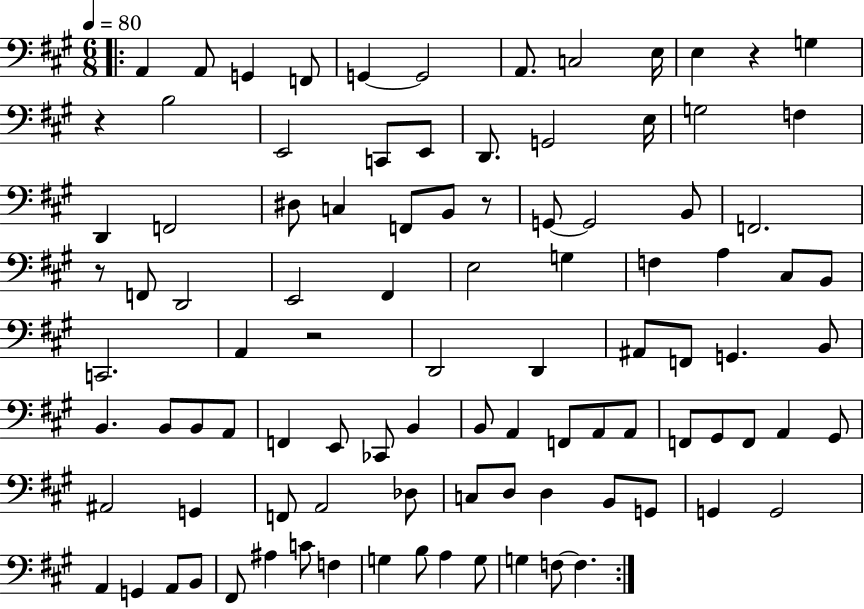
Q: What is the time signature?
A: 6/8